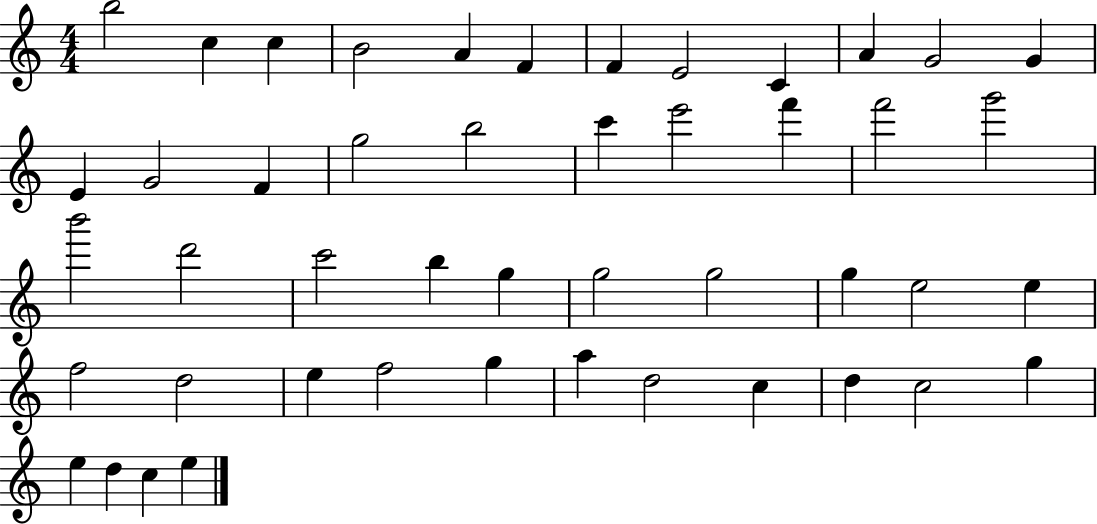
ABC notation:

X:1
T:
M:4/4
L:1/8
K:C
b4 c2 c2 | B4 A2 F2 | F2 E4 C2 | A2 G4 G2 |
E2 G4 F2 | g4 b4 | c'2 e'4 f'2 | f'4 g'4 |
b'4 d'4 | c'4 b2 g2 | g4 g4 | g2 e4 e2 |
f4 d4 | e2 f4 g2 | a2 d4 c2 | d2 c4 g2 |
e2 d2 c2 e2 |]